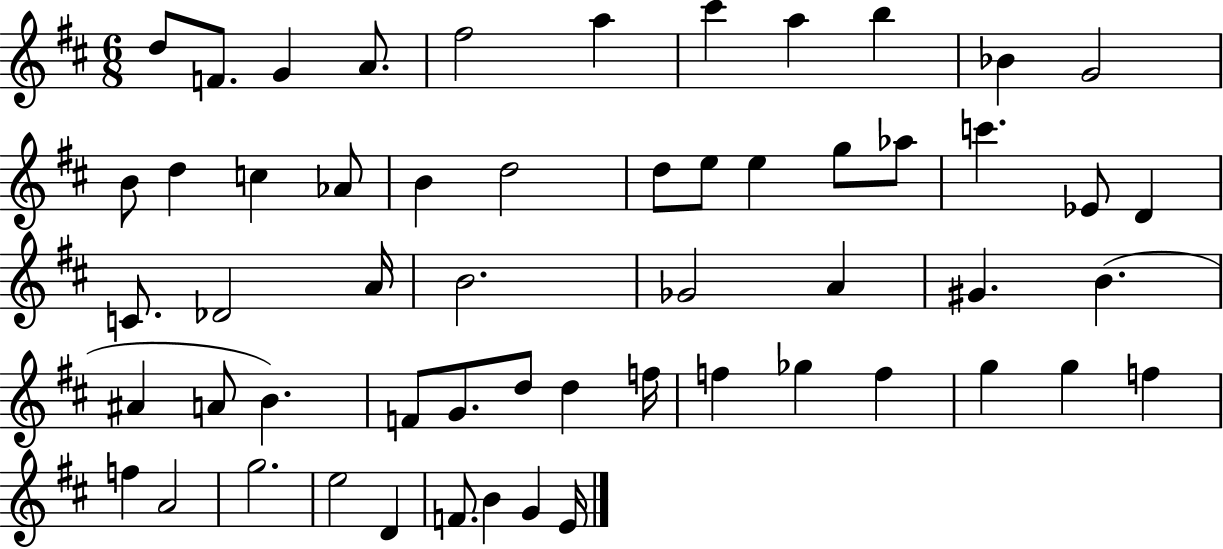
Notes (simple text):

D5/e F4/e. G4/q A4/e. F#5/h A5/q C#6/q A5/q B5/q Bb4/q G4/h B4/e D5/q C5/q Ab4/e B4/q D5/h D5/e E5/e E5/q G5/e Ab5/e C6/q. Eb4/e D4/q C4/e. Db4/h A4/s B4/h. Gb4/h A4/q G#4/q. B4/q. A#4/q A4/e B4/q. F4/e G4/e. D5/e D5/q F5/s F5/q Gb5/q F5/q G5/q G5/q F5/q F5/q A4/h G5/h. E5/h D4/q F4/e. B4/q G4/q E4/s